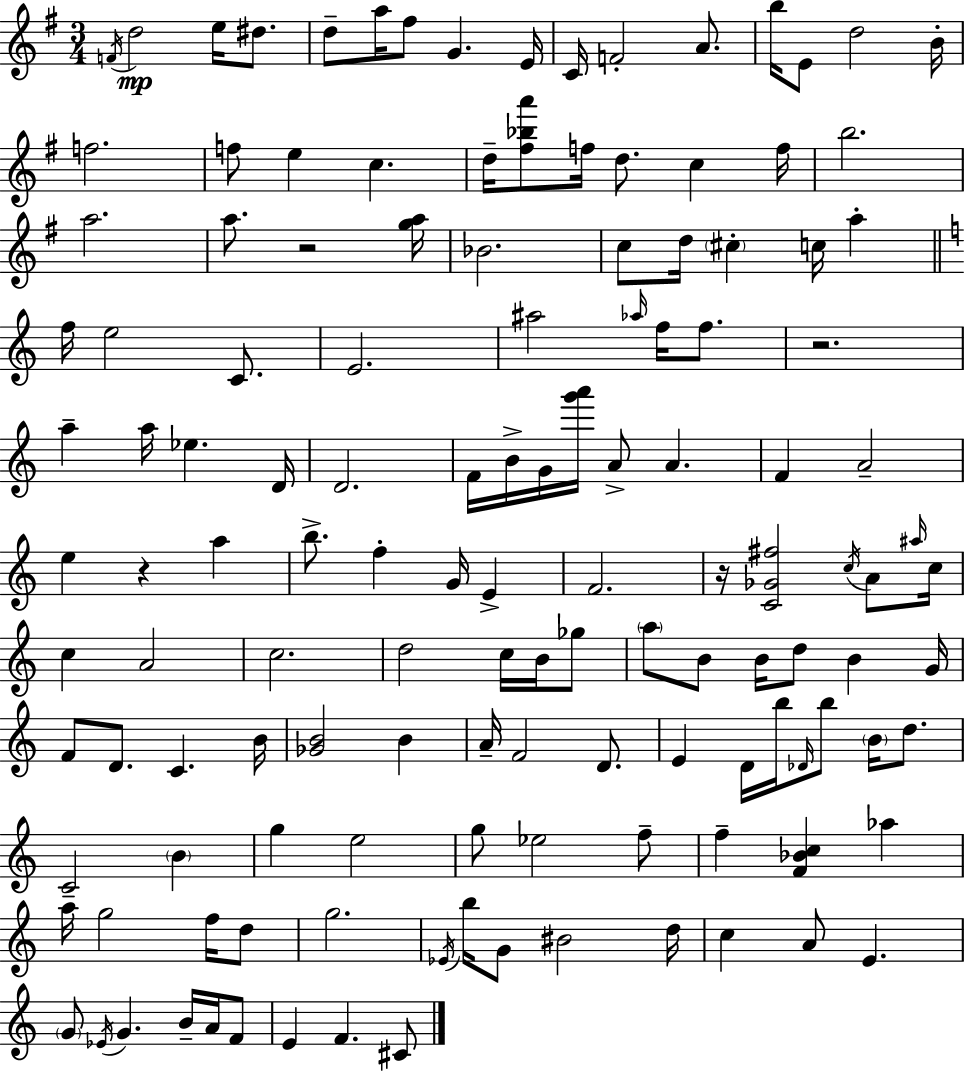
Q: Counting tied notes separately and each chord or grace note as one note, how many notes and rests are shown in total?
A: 134